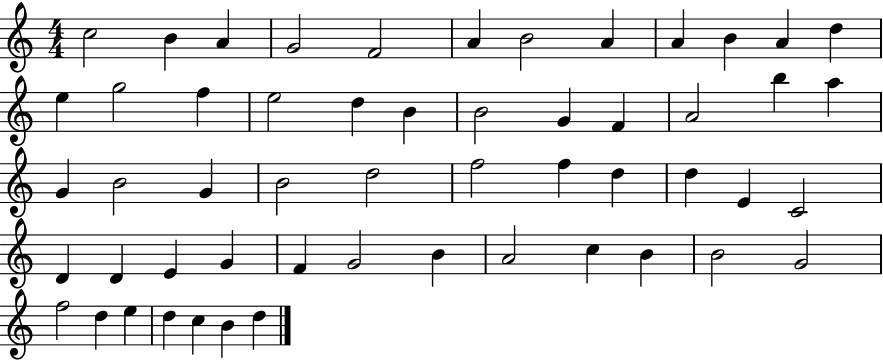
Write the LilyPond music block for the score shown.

{
  \clef treble
  \numericTimeSignature
  \time 4/4
  \key c \major
  c''2 b'4 a'4 | g'2 f'2 | a'4 b'2 a'4 | a'4 b'4 a'4 d''4 | \break e''4 g''2 f''4 | e''2 d''4 b'4 | b'2 g'4 f'4 | a'2 b''4 a''4 | \break g'4 b'2 g'4 | b'2 d''2 | f''2 f''4 d''4 | d''4 e'4 c'2 | \break d'4 d'4 e'4 g'4 | f'4 g'2 b'4 | a'2 c''4 b'4 | b'2 g'2 | \break f''2 d''4 e''4 | d''4 c''4 b'4 d''4 | \bar "|."
}